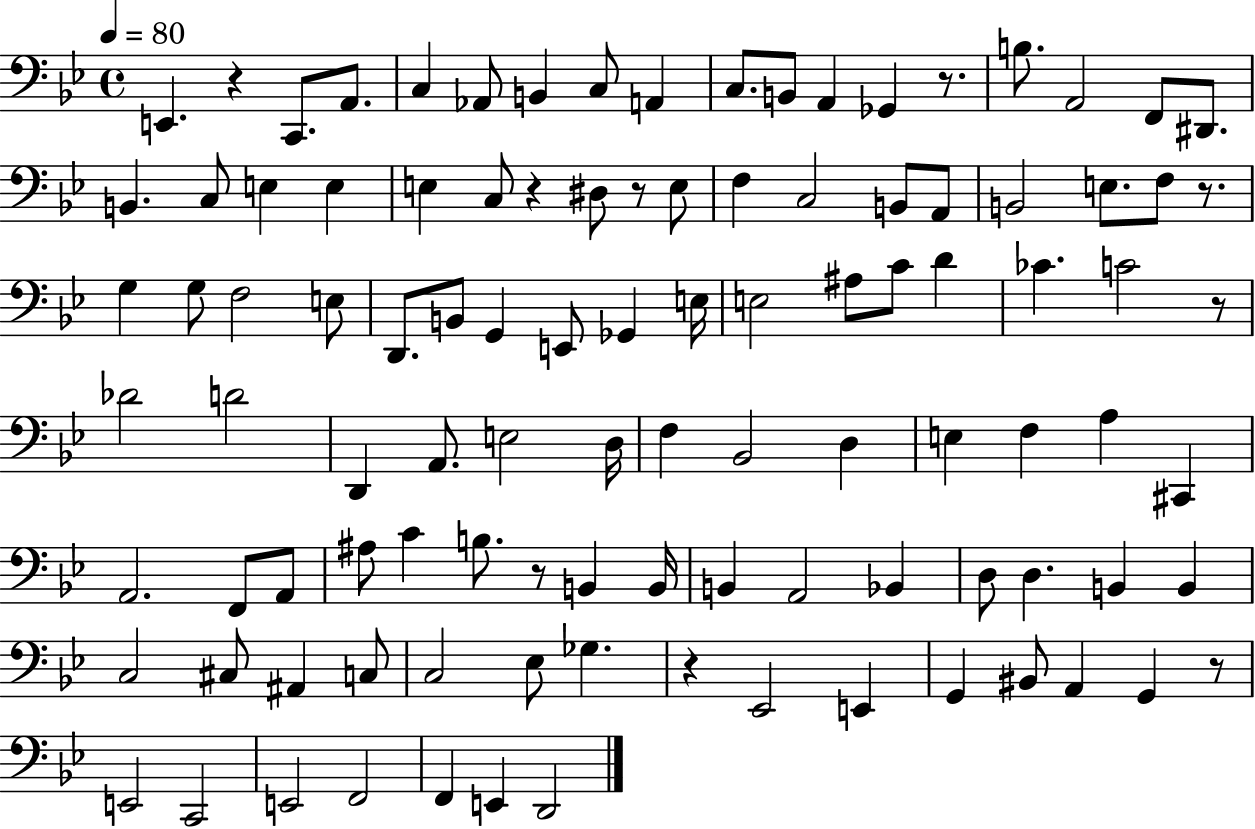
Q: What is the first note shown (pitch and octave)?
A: E2